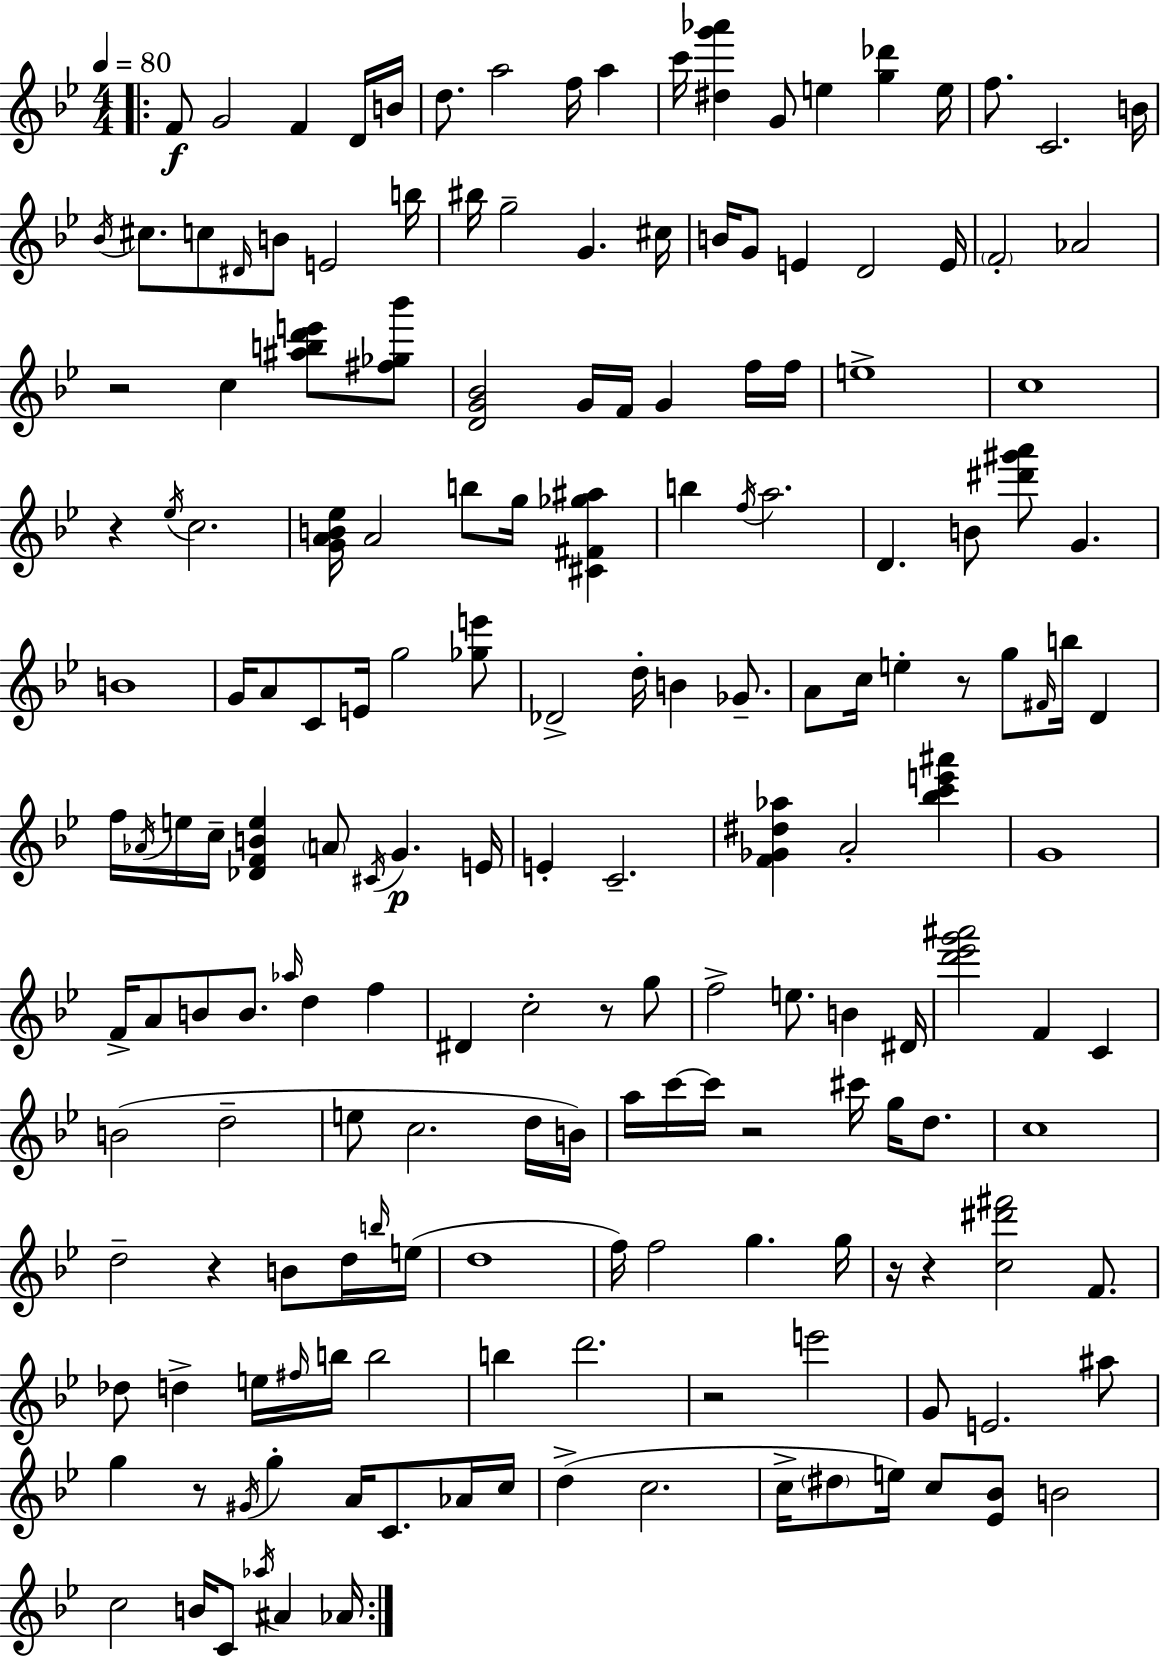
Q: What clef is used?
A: treble